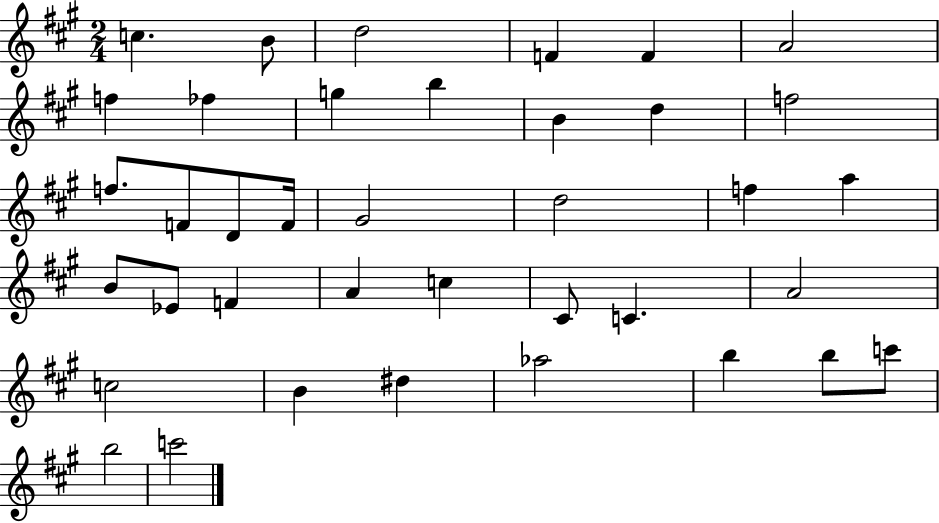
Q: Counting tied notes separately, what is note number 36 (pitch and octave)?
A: C6